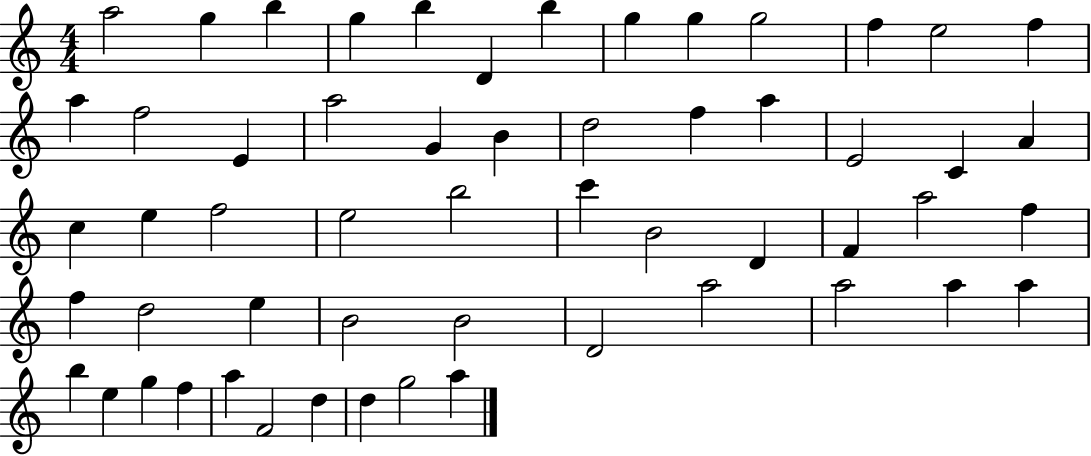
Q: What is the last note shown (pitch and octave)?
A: A5